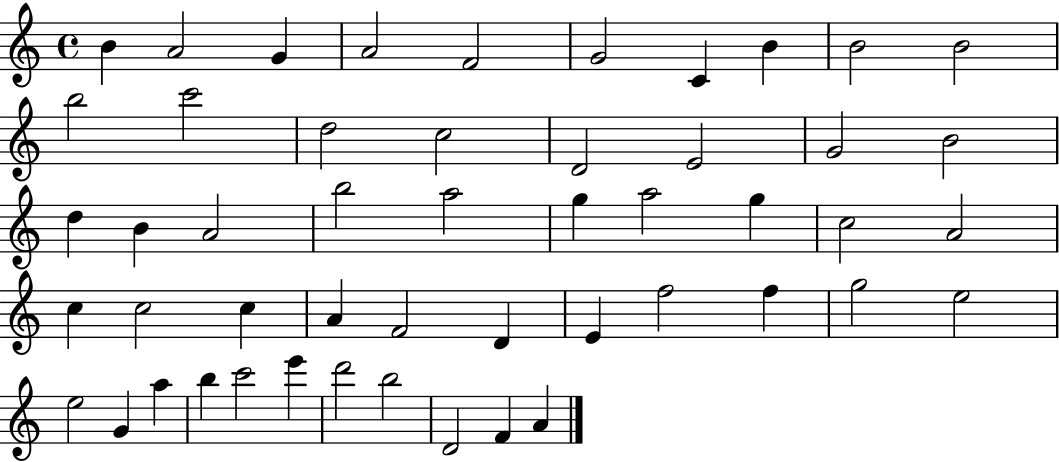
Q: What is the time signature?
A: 4/4